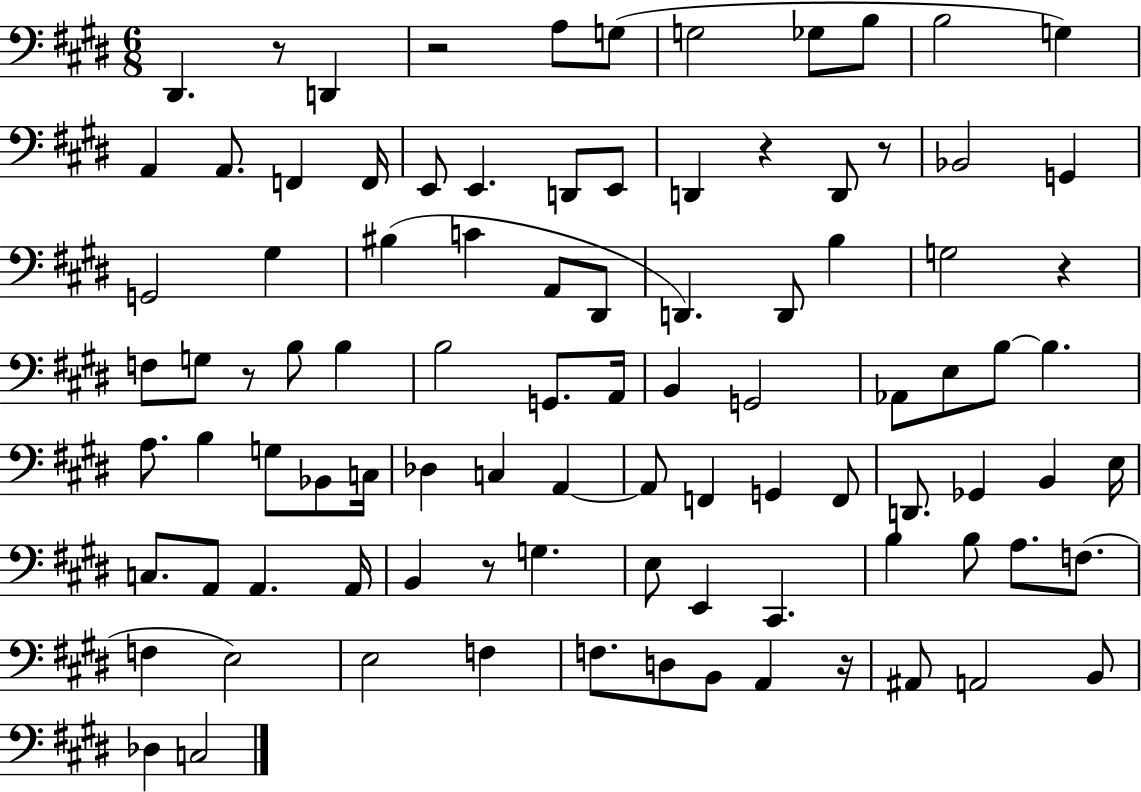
D#2/q. R/e D2/q R/h A3/e G3/e G3/h Gb3/e B3/e B3/h G3/q A2/q A2/e. F2/q F2/s E2/e E2/q. D2/e E2/e D2/q R/q D2/e R/e Bb2/h G2/q G2/h G#3/q B#3/q C4/q A2/e D#2/e D2/q. D2/e B3/q G3/h R/q F3/e G3/e R/e B3/e B3/q B3/h G2/e. A2/s B2/q G2/h Ab2/e E3/e B3/e B3/q. A3/e. B3/q G3/e Bb2/e C3/s Db3/q C3/q A2/q A2/e F2/q G2/q F2/e D2/e. Gb2/q B2/q E3/s C3/e. A2/e A2/q. A2/s B2/q R/e G3/q. E3/e E2/q C#2/q. B3/q B3/e A3/e. F3/e. F3/q E3/h E3/h F3/q F3/e. D3/e B2/e A2/q R/s A#2/e A2/h B2/e Db3/q C3/h